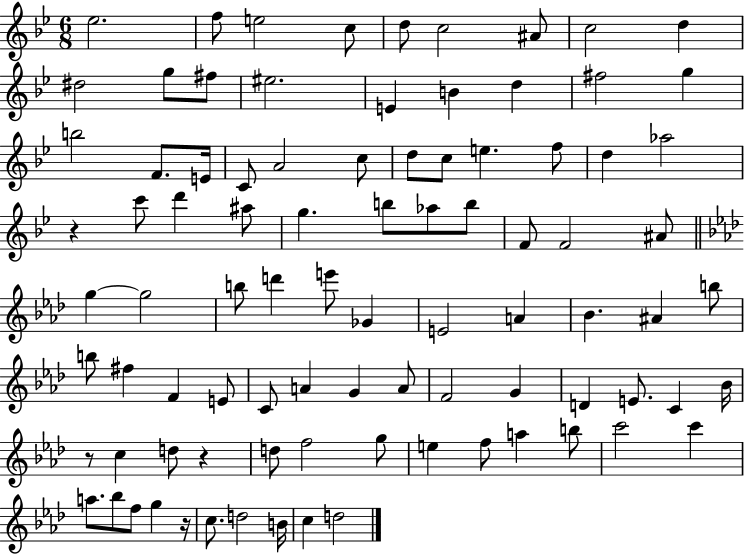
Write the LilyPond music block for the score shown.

{
  \clef treble
  \numericTimeSignature
  \time 6/8
  \key bes \major
  ees''2. | f''8 e''2 c''8 | d''8 c''2 ais'8 | c''2 d''4 | \break dis''2 g''8 fis''8 | eis''2. | e'4 b'4 d''4 | fis''2 g''4 | \break b''2 f'8. e'16 | c'8 a'2 c''8 | d''8 c''8 e''4. f''8 | d''4 aes''2 | \break r4 c'''8 d'''4 ais''8 | g''4. b''8 aes''8 b''8 | f'8 f'2 ais'8 | \bar "||" \break \key f \minor g''4~ g''2 | b''8 d'''4 e'''8 ges'4 | e'2 a'4 | bes'4. ais'4 b''8 | \break b''8 fis''4 f'4 e'8 | c'8 a'4 g'4 a'8 | f'2 g'4 | d'4 e'8. c'4 bes'16 | \break r8 c''4 d''8 r4 | d''8 f''2 g''8 | e''4 f''8 a''4 b''8 | c'''2 c'''4 | \break a''8. bes''8 f''8 g''4 r16 | c''8. d''2 b'16 | c''4 d''2 | \bar "|."
}